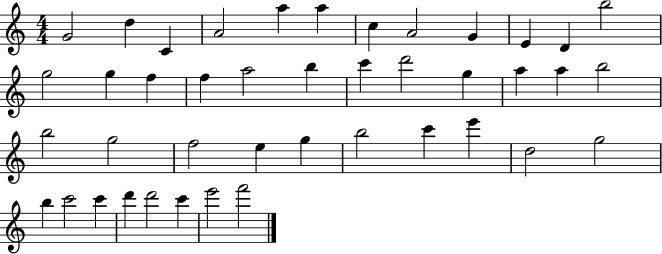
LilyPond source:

{
  \clef treble
  \numericTimeSignature
  \time 4/4
  \key c \major
  g'2 d''4 c'4 | a'2 a''4 a''4 | c''4 a'2 g'4 | e'4 d'4 b''2 | \break g''2 g''4 f''4 | f''4 a''2 b''4 | c'''4 d'''2 g''4 | a''4 a''4 b''2 | \break b''2 g''2 | f''2 e''4 g''4 | b''2 c'''4 e'''4 | d''2 g''2 | \break b''4 c'''2 c'''4 | d'''4 d'''2 c'''4 | e'''2 f'''2 | \bar "|."
}